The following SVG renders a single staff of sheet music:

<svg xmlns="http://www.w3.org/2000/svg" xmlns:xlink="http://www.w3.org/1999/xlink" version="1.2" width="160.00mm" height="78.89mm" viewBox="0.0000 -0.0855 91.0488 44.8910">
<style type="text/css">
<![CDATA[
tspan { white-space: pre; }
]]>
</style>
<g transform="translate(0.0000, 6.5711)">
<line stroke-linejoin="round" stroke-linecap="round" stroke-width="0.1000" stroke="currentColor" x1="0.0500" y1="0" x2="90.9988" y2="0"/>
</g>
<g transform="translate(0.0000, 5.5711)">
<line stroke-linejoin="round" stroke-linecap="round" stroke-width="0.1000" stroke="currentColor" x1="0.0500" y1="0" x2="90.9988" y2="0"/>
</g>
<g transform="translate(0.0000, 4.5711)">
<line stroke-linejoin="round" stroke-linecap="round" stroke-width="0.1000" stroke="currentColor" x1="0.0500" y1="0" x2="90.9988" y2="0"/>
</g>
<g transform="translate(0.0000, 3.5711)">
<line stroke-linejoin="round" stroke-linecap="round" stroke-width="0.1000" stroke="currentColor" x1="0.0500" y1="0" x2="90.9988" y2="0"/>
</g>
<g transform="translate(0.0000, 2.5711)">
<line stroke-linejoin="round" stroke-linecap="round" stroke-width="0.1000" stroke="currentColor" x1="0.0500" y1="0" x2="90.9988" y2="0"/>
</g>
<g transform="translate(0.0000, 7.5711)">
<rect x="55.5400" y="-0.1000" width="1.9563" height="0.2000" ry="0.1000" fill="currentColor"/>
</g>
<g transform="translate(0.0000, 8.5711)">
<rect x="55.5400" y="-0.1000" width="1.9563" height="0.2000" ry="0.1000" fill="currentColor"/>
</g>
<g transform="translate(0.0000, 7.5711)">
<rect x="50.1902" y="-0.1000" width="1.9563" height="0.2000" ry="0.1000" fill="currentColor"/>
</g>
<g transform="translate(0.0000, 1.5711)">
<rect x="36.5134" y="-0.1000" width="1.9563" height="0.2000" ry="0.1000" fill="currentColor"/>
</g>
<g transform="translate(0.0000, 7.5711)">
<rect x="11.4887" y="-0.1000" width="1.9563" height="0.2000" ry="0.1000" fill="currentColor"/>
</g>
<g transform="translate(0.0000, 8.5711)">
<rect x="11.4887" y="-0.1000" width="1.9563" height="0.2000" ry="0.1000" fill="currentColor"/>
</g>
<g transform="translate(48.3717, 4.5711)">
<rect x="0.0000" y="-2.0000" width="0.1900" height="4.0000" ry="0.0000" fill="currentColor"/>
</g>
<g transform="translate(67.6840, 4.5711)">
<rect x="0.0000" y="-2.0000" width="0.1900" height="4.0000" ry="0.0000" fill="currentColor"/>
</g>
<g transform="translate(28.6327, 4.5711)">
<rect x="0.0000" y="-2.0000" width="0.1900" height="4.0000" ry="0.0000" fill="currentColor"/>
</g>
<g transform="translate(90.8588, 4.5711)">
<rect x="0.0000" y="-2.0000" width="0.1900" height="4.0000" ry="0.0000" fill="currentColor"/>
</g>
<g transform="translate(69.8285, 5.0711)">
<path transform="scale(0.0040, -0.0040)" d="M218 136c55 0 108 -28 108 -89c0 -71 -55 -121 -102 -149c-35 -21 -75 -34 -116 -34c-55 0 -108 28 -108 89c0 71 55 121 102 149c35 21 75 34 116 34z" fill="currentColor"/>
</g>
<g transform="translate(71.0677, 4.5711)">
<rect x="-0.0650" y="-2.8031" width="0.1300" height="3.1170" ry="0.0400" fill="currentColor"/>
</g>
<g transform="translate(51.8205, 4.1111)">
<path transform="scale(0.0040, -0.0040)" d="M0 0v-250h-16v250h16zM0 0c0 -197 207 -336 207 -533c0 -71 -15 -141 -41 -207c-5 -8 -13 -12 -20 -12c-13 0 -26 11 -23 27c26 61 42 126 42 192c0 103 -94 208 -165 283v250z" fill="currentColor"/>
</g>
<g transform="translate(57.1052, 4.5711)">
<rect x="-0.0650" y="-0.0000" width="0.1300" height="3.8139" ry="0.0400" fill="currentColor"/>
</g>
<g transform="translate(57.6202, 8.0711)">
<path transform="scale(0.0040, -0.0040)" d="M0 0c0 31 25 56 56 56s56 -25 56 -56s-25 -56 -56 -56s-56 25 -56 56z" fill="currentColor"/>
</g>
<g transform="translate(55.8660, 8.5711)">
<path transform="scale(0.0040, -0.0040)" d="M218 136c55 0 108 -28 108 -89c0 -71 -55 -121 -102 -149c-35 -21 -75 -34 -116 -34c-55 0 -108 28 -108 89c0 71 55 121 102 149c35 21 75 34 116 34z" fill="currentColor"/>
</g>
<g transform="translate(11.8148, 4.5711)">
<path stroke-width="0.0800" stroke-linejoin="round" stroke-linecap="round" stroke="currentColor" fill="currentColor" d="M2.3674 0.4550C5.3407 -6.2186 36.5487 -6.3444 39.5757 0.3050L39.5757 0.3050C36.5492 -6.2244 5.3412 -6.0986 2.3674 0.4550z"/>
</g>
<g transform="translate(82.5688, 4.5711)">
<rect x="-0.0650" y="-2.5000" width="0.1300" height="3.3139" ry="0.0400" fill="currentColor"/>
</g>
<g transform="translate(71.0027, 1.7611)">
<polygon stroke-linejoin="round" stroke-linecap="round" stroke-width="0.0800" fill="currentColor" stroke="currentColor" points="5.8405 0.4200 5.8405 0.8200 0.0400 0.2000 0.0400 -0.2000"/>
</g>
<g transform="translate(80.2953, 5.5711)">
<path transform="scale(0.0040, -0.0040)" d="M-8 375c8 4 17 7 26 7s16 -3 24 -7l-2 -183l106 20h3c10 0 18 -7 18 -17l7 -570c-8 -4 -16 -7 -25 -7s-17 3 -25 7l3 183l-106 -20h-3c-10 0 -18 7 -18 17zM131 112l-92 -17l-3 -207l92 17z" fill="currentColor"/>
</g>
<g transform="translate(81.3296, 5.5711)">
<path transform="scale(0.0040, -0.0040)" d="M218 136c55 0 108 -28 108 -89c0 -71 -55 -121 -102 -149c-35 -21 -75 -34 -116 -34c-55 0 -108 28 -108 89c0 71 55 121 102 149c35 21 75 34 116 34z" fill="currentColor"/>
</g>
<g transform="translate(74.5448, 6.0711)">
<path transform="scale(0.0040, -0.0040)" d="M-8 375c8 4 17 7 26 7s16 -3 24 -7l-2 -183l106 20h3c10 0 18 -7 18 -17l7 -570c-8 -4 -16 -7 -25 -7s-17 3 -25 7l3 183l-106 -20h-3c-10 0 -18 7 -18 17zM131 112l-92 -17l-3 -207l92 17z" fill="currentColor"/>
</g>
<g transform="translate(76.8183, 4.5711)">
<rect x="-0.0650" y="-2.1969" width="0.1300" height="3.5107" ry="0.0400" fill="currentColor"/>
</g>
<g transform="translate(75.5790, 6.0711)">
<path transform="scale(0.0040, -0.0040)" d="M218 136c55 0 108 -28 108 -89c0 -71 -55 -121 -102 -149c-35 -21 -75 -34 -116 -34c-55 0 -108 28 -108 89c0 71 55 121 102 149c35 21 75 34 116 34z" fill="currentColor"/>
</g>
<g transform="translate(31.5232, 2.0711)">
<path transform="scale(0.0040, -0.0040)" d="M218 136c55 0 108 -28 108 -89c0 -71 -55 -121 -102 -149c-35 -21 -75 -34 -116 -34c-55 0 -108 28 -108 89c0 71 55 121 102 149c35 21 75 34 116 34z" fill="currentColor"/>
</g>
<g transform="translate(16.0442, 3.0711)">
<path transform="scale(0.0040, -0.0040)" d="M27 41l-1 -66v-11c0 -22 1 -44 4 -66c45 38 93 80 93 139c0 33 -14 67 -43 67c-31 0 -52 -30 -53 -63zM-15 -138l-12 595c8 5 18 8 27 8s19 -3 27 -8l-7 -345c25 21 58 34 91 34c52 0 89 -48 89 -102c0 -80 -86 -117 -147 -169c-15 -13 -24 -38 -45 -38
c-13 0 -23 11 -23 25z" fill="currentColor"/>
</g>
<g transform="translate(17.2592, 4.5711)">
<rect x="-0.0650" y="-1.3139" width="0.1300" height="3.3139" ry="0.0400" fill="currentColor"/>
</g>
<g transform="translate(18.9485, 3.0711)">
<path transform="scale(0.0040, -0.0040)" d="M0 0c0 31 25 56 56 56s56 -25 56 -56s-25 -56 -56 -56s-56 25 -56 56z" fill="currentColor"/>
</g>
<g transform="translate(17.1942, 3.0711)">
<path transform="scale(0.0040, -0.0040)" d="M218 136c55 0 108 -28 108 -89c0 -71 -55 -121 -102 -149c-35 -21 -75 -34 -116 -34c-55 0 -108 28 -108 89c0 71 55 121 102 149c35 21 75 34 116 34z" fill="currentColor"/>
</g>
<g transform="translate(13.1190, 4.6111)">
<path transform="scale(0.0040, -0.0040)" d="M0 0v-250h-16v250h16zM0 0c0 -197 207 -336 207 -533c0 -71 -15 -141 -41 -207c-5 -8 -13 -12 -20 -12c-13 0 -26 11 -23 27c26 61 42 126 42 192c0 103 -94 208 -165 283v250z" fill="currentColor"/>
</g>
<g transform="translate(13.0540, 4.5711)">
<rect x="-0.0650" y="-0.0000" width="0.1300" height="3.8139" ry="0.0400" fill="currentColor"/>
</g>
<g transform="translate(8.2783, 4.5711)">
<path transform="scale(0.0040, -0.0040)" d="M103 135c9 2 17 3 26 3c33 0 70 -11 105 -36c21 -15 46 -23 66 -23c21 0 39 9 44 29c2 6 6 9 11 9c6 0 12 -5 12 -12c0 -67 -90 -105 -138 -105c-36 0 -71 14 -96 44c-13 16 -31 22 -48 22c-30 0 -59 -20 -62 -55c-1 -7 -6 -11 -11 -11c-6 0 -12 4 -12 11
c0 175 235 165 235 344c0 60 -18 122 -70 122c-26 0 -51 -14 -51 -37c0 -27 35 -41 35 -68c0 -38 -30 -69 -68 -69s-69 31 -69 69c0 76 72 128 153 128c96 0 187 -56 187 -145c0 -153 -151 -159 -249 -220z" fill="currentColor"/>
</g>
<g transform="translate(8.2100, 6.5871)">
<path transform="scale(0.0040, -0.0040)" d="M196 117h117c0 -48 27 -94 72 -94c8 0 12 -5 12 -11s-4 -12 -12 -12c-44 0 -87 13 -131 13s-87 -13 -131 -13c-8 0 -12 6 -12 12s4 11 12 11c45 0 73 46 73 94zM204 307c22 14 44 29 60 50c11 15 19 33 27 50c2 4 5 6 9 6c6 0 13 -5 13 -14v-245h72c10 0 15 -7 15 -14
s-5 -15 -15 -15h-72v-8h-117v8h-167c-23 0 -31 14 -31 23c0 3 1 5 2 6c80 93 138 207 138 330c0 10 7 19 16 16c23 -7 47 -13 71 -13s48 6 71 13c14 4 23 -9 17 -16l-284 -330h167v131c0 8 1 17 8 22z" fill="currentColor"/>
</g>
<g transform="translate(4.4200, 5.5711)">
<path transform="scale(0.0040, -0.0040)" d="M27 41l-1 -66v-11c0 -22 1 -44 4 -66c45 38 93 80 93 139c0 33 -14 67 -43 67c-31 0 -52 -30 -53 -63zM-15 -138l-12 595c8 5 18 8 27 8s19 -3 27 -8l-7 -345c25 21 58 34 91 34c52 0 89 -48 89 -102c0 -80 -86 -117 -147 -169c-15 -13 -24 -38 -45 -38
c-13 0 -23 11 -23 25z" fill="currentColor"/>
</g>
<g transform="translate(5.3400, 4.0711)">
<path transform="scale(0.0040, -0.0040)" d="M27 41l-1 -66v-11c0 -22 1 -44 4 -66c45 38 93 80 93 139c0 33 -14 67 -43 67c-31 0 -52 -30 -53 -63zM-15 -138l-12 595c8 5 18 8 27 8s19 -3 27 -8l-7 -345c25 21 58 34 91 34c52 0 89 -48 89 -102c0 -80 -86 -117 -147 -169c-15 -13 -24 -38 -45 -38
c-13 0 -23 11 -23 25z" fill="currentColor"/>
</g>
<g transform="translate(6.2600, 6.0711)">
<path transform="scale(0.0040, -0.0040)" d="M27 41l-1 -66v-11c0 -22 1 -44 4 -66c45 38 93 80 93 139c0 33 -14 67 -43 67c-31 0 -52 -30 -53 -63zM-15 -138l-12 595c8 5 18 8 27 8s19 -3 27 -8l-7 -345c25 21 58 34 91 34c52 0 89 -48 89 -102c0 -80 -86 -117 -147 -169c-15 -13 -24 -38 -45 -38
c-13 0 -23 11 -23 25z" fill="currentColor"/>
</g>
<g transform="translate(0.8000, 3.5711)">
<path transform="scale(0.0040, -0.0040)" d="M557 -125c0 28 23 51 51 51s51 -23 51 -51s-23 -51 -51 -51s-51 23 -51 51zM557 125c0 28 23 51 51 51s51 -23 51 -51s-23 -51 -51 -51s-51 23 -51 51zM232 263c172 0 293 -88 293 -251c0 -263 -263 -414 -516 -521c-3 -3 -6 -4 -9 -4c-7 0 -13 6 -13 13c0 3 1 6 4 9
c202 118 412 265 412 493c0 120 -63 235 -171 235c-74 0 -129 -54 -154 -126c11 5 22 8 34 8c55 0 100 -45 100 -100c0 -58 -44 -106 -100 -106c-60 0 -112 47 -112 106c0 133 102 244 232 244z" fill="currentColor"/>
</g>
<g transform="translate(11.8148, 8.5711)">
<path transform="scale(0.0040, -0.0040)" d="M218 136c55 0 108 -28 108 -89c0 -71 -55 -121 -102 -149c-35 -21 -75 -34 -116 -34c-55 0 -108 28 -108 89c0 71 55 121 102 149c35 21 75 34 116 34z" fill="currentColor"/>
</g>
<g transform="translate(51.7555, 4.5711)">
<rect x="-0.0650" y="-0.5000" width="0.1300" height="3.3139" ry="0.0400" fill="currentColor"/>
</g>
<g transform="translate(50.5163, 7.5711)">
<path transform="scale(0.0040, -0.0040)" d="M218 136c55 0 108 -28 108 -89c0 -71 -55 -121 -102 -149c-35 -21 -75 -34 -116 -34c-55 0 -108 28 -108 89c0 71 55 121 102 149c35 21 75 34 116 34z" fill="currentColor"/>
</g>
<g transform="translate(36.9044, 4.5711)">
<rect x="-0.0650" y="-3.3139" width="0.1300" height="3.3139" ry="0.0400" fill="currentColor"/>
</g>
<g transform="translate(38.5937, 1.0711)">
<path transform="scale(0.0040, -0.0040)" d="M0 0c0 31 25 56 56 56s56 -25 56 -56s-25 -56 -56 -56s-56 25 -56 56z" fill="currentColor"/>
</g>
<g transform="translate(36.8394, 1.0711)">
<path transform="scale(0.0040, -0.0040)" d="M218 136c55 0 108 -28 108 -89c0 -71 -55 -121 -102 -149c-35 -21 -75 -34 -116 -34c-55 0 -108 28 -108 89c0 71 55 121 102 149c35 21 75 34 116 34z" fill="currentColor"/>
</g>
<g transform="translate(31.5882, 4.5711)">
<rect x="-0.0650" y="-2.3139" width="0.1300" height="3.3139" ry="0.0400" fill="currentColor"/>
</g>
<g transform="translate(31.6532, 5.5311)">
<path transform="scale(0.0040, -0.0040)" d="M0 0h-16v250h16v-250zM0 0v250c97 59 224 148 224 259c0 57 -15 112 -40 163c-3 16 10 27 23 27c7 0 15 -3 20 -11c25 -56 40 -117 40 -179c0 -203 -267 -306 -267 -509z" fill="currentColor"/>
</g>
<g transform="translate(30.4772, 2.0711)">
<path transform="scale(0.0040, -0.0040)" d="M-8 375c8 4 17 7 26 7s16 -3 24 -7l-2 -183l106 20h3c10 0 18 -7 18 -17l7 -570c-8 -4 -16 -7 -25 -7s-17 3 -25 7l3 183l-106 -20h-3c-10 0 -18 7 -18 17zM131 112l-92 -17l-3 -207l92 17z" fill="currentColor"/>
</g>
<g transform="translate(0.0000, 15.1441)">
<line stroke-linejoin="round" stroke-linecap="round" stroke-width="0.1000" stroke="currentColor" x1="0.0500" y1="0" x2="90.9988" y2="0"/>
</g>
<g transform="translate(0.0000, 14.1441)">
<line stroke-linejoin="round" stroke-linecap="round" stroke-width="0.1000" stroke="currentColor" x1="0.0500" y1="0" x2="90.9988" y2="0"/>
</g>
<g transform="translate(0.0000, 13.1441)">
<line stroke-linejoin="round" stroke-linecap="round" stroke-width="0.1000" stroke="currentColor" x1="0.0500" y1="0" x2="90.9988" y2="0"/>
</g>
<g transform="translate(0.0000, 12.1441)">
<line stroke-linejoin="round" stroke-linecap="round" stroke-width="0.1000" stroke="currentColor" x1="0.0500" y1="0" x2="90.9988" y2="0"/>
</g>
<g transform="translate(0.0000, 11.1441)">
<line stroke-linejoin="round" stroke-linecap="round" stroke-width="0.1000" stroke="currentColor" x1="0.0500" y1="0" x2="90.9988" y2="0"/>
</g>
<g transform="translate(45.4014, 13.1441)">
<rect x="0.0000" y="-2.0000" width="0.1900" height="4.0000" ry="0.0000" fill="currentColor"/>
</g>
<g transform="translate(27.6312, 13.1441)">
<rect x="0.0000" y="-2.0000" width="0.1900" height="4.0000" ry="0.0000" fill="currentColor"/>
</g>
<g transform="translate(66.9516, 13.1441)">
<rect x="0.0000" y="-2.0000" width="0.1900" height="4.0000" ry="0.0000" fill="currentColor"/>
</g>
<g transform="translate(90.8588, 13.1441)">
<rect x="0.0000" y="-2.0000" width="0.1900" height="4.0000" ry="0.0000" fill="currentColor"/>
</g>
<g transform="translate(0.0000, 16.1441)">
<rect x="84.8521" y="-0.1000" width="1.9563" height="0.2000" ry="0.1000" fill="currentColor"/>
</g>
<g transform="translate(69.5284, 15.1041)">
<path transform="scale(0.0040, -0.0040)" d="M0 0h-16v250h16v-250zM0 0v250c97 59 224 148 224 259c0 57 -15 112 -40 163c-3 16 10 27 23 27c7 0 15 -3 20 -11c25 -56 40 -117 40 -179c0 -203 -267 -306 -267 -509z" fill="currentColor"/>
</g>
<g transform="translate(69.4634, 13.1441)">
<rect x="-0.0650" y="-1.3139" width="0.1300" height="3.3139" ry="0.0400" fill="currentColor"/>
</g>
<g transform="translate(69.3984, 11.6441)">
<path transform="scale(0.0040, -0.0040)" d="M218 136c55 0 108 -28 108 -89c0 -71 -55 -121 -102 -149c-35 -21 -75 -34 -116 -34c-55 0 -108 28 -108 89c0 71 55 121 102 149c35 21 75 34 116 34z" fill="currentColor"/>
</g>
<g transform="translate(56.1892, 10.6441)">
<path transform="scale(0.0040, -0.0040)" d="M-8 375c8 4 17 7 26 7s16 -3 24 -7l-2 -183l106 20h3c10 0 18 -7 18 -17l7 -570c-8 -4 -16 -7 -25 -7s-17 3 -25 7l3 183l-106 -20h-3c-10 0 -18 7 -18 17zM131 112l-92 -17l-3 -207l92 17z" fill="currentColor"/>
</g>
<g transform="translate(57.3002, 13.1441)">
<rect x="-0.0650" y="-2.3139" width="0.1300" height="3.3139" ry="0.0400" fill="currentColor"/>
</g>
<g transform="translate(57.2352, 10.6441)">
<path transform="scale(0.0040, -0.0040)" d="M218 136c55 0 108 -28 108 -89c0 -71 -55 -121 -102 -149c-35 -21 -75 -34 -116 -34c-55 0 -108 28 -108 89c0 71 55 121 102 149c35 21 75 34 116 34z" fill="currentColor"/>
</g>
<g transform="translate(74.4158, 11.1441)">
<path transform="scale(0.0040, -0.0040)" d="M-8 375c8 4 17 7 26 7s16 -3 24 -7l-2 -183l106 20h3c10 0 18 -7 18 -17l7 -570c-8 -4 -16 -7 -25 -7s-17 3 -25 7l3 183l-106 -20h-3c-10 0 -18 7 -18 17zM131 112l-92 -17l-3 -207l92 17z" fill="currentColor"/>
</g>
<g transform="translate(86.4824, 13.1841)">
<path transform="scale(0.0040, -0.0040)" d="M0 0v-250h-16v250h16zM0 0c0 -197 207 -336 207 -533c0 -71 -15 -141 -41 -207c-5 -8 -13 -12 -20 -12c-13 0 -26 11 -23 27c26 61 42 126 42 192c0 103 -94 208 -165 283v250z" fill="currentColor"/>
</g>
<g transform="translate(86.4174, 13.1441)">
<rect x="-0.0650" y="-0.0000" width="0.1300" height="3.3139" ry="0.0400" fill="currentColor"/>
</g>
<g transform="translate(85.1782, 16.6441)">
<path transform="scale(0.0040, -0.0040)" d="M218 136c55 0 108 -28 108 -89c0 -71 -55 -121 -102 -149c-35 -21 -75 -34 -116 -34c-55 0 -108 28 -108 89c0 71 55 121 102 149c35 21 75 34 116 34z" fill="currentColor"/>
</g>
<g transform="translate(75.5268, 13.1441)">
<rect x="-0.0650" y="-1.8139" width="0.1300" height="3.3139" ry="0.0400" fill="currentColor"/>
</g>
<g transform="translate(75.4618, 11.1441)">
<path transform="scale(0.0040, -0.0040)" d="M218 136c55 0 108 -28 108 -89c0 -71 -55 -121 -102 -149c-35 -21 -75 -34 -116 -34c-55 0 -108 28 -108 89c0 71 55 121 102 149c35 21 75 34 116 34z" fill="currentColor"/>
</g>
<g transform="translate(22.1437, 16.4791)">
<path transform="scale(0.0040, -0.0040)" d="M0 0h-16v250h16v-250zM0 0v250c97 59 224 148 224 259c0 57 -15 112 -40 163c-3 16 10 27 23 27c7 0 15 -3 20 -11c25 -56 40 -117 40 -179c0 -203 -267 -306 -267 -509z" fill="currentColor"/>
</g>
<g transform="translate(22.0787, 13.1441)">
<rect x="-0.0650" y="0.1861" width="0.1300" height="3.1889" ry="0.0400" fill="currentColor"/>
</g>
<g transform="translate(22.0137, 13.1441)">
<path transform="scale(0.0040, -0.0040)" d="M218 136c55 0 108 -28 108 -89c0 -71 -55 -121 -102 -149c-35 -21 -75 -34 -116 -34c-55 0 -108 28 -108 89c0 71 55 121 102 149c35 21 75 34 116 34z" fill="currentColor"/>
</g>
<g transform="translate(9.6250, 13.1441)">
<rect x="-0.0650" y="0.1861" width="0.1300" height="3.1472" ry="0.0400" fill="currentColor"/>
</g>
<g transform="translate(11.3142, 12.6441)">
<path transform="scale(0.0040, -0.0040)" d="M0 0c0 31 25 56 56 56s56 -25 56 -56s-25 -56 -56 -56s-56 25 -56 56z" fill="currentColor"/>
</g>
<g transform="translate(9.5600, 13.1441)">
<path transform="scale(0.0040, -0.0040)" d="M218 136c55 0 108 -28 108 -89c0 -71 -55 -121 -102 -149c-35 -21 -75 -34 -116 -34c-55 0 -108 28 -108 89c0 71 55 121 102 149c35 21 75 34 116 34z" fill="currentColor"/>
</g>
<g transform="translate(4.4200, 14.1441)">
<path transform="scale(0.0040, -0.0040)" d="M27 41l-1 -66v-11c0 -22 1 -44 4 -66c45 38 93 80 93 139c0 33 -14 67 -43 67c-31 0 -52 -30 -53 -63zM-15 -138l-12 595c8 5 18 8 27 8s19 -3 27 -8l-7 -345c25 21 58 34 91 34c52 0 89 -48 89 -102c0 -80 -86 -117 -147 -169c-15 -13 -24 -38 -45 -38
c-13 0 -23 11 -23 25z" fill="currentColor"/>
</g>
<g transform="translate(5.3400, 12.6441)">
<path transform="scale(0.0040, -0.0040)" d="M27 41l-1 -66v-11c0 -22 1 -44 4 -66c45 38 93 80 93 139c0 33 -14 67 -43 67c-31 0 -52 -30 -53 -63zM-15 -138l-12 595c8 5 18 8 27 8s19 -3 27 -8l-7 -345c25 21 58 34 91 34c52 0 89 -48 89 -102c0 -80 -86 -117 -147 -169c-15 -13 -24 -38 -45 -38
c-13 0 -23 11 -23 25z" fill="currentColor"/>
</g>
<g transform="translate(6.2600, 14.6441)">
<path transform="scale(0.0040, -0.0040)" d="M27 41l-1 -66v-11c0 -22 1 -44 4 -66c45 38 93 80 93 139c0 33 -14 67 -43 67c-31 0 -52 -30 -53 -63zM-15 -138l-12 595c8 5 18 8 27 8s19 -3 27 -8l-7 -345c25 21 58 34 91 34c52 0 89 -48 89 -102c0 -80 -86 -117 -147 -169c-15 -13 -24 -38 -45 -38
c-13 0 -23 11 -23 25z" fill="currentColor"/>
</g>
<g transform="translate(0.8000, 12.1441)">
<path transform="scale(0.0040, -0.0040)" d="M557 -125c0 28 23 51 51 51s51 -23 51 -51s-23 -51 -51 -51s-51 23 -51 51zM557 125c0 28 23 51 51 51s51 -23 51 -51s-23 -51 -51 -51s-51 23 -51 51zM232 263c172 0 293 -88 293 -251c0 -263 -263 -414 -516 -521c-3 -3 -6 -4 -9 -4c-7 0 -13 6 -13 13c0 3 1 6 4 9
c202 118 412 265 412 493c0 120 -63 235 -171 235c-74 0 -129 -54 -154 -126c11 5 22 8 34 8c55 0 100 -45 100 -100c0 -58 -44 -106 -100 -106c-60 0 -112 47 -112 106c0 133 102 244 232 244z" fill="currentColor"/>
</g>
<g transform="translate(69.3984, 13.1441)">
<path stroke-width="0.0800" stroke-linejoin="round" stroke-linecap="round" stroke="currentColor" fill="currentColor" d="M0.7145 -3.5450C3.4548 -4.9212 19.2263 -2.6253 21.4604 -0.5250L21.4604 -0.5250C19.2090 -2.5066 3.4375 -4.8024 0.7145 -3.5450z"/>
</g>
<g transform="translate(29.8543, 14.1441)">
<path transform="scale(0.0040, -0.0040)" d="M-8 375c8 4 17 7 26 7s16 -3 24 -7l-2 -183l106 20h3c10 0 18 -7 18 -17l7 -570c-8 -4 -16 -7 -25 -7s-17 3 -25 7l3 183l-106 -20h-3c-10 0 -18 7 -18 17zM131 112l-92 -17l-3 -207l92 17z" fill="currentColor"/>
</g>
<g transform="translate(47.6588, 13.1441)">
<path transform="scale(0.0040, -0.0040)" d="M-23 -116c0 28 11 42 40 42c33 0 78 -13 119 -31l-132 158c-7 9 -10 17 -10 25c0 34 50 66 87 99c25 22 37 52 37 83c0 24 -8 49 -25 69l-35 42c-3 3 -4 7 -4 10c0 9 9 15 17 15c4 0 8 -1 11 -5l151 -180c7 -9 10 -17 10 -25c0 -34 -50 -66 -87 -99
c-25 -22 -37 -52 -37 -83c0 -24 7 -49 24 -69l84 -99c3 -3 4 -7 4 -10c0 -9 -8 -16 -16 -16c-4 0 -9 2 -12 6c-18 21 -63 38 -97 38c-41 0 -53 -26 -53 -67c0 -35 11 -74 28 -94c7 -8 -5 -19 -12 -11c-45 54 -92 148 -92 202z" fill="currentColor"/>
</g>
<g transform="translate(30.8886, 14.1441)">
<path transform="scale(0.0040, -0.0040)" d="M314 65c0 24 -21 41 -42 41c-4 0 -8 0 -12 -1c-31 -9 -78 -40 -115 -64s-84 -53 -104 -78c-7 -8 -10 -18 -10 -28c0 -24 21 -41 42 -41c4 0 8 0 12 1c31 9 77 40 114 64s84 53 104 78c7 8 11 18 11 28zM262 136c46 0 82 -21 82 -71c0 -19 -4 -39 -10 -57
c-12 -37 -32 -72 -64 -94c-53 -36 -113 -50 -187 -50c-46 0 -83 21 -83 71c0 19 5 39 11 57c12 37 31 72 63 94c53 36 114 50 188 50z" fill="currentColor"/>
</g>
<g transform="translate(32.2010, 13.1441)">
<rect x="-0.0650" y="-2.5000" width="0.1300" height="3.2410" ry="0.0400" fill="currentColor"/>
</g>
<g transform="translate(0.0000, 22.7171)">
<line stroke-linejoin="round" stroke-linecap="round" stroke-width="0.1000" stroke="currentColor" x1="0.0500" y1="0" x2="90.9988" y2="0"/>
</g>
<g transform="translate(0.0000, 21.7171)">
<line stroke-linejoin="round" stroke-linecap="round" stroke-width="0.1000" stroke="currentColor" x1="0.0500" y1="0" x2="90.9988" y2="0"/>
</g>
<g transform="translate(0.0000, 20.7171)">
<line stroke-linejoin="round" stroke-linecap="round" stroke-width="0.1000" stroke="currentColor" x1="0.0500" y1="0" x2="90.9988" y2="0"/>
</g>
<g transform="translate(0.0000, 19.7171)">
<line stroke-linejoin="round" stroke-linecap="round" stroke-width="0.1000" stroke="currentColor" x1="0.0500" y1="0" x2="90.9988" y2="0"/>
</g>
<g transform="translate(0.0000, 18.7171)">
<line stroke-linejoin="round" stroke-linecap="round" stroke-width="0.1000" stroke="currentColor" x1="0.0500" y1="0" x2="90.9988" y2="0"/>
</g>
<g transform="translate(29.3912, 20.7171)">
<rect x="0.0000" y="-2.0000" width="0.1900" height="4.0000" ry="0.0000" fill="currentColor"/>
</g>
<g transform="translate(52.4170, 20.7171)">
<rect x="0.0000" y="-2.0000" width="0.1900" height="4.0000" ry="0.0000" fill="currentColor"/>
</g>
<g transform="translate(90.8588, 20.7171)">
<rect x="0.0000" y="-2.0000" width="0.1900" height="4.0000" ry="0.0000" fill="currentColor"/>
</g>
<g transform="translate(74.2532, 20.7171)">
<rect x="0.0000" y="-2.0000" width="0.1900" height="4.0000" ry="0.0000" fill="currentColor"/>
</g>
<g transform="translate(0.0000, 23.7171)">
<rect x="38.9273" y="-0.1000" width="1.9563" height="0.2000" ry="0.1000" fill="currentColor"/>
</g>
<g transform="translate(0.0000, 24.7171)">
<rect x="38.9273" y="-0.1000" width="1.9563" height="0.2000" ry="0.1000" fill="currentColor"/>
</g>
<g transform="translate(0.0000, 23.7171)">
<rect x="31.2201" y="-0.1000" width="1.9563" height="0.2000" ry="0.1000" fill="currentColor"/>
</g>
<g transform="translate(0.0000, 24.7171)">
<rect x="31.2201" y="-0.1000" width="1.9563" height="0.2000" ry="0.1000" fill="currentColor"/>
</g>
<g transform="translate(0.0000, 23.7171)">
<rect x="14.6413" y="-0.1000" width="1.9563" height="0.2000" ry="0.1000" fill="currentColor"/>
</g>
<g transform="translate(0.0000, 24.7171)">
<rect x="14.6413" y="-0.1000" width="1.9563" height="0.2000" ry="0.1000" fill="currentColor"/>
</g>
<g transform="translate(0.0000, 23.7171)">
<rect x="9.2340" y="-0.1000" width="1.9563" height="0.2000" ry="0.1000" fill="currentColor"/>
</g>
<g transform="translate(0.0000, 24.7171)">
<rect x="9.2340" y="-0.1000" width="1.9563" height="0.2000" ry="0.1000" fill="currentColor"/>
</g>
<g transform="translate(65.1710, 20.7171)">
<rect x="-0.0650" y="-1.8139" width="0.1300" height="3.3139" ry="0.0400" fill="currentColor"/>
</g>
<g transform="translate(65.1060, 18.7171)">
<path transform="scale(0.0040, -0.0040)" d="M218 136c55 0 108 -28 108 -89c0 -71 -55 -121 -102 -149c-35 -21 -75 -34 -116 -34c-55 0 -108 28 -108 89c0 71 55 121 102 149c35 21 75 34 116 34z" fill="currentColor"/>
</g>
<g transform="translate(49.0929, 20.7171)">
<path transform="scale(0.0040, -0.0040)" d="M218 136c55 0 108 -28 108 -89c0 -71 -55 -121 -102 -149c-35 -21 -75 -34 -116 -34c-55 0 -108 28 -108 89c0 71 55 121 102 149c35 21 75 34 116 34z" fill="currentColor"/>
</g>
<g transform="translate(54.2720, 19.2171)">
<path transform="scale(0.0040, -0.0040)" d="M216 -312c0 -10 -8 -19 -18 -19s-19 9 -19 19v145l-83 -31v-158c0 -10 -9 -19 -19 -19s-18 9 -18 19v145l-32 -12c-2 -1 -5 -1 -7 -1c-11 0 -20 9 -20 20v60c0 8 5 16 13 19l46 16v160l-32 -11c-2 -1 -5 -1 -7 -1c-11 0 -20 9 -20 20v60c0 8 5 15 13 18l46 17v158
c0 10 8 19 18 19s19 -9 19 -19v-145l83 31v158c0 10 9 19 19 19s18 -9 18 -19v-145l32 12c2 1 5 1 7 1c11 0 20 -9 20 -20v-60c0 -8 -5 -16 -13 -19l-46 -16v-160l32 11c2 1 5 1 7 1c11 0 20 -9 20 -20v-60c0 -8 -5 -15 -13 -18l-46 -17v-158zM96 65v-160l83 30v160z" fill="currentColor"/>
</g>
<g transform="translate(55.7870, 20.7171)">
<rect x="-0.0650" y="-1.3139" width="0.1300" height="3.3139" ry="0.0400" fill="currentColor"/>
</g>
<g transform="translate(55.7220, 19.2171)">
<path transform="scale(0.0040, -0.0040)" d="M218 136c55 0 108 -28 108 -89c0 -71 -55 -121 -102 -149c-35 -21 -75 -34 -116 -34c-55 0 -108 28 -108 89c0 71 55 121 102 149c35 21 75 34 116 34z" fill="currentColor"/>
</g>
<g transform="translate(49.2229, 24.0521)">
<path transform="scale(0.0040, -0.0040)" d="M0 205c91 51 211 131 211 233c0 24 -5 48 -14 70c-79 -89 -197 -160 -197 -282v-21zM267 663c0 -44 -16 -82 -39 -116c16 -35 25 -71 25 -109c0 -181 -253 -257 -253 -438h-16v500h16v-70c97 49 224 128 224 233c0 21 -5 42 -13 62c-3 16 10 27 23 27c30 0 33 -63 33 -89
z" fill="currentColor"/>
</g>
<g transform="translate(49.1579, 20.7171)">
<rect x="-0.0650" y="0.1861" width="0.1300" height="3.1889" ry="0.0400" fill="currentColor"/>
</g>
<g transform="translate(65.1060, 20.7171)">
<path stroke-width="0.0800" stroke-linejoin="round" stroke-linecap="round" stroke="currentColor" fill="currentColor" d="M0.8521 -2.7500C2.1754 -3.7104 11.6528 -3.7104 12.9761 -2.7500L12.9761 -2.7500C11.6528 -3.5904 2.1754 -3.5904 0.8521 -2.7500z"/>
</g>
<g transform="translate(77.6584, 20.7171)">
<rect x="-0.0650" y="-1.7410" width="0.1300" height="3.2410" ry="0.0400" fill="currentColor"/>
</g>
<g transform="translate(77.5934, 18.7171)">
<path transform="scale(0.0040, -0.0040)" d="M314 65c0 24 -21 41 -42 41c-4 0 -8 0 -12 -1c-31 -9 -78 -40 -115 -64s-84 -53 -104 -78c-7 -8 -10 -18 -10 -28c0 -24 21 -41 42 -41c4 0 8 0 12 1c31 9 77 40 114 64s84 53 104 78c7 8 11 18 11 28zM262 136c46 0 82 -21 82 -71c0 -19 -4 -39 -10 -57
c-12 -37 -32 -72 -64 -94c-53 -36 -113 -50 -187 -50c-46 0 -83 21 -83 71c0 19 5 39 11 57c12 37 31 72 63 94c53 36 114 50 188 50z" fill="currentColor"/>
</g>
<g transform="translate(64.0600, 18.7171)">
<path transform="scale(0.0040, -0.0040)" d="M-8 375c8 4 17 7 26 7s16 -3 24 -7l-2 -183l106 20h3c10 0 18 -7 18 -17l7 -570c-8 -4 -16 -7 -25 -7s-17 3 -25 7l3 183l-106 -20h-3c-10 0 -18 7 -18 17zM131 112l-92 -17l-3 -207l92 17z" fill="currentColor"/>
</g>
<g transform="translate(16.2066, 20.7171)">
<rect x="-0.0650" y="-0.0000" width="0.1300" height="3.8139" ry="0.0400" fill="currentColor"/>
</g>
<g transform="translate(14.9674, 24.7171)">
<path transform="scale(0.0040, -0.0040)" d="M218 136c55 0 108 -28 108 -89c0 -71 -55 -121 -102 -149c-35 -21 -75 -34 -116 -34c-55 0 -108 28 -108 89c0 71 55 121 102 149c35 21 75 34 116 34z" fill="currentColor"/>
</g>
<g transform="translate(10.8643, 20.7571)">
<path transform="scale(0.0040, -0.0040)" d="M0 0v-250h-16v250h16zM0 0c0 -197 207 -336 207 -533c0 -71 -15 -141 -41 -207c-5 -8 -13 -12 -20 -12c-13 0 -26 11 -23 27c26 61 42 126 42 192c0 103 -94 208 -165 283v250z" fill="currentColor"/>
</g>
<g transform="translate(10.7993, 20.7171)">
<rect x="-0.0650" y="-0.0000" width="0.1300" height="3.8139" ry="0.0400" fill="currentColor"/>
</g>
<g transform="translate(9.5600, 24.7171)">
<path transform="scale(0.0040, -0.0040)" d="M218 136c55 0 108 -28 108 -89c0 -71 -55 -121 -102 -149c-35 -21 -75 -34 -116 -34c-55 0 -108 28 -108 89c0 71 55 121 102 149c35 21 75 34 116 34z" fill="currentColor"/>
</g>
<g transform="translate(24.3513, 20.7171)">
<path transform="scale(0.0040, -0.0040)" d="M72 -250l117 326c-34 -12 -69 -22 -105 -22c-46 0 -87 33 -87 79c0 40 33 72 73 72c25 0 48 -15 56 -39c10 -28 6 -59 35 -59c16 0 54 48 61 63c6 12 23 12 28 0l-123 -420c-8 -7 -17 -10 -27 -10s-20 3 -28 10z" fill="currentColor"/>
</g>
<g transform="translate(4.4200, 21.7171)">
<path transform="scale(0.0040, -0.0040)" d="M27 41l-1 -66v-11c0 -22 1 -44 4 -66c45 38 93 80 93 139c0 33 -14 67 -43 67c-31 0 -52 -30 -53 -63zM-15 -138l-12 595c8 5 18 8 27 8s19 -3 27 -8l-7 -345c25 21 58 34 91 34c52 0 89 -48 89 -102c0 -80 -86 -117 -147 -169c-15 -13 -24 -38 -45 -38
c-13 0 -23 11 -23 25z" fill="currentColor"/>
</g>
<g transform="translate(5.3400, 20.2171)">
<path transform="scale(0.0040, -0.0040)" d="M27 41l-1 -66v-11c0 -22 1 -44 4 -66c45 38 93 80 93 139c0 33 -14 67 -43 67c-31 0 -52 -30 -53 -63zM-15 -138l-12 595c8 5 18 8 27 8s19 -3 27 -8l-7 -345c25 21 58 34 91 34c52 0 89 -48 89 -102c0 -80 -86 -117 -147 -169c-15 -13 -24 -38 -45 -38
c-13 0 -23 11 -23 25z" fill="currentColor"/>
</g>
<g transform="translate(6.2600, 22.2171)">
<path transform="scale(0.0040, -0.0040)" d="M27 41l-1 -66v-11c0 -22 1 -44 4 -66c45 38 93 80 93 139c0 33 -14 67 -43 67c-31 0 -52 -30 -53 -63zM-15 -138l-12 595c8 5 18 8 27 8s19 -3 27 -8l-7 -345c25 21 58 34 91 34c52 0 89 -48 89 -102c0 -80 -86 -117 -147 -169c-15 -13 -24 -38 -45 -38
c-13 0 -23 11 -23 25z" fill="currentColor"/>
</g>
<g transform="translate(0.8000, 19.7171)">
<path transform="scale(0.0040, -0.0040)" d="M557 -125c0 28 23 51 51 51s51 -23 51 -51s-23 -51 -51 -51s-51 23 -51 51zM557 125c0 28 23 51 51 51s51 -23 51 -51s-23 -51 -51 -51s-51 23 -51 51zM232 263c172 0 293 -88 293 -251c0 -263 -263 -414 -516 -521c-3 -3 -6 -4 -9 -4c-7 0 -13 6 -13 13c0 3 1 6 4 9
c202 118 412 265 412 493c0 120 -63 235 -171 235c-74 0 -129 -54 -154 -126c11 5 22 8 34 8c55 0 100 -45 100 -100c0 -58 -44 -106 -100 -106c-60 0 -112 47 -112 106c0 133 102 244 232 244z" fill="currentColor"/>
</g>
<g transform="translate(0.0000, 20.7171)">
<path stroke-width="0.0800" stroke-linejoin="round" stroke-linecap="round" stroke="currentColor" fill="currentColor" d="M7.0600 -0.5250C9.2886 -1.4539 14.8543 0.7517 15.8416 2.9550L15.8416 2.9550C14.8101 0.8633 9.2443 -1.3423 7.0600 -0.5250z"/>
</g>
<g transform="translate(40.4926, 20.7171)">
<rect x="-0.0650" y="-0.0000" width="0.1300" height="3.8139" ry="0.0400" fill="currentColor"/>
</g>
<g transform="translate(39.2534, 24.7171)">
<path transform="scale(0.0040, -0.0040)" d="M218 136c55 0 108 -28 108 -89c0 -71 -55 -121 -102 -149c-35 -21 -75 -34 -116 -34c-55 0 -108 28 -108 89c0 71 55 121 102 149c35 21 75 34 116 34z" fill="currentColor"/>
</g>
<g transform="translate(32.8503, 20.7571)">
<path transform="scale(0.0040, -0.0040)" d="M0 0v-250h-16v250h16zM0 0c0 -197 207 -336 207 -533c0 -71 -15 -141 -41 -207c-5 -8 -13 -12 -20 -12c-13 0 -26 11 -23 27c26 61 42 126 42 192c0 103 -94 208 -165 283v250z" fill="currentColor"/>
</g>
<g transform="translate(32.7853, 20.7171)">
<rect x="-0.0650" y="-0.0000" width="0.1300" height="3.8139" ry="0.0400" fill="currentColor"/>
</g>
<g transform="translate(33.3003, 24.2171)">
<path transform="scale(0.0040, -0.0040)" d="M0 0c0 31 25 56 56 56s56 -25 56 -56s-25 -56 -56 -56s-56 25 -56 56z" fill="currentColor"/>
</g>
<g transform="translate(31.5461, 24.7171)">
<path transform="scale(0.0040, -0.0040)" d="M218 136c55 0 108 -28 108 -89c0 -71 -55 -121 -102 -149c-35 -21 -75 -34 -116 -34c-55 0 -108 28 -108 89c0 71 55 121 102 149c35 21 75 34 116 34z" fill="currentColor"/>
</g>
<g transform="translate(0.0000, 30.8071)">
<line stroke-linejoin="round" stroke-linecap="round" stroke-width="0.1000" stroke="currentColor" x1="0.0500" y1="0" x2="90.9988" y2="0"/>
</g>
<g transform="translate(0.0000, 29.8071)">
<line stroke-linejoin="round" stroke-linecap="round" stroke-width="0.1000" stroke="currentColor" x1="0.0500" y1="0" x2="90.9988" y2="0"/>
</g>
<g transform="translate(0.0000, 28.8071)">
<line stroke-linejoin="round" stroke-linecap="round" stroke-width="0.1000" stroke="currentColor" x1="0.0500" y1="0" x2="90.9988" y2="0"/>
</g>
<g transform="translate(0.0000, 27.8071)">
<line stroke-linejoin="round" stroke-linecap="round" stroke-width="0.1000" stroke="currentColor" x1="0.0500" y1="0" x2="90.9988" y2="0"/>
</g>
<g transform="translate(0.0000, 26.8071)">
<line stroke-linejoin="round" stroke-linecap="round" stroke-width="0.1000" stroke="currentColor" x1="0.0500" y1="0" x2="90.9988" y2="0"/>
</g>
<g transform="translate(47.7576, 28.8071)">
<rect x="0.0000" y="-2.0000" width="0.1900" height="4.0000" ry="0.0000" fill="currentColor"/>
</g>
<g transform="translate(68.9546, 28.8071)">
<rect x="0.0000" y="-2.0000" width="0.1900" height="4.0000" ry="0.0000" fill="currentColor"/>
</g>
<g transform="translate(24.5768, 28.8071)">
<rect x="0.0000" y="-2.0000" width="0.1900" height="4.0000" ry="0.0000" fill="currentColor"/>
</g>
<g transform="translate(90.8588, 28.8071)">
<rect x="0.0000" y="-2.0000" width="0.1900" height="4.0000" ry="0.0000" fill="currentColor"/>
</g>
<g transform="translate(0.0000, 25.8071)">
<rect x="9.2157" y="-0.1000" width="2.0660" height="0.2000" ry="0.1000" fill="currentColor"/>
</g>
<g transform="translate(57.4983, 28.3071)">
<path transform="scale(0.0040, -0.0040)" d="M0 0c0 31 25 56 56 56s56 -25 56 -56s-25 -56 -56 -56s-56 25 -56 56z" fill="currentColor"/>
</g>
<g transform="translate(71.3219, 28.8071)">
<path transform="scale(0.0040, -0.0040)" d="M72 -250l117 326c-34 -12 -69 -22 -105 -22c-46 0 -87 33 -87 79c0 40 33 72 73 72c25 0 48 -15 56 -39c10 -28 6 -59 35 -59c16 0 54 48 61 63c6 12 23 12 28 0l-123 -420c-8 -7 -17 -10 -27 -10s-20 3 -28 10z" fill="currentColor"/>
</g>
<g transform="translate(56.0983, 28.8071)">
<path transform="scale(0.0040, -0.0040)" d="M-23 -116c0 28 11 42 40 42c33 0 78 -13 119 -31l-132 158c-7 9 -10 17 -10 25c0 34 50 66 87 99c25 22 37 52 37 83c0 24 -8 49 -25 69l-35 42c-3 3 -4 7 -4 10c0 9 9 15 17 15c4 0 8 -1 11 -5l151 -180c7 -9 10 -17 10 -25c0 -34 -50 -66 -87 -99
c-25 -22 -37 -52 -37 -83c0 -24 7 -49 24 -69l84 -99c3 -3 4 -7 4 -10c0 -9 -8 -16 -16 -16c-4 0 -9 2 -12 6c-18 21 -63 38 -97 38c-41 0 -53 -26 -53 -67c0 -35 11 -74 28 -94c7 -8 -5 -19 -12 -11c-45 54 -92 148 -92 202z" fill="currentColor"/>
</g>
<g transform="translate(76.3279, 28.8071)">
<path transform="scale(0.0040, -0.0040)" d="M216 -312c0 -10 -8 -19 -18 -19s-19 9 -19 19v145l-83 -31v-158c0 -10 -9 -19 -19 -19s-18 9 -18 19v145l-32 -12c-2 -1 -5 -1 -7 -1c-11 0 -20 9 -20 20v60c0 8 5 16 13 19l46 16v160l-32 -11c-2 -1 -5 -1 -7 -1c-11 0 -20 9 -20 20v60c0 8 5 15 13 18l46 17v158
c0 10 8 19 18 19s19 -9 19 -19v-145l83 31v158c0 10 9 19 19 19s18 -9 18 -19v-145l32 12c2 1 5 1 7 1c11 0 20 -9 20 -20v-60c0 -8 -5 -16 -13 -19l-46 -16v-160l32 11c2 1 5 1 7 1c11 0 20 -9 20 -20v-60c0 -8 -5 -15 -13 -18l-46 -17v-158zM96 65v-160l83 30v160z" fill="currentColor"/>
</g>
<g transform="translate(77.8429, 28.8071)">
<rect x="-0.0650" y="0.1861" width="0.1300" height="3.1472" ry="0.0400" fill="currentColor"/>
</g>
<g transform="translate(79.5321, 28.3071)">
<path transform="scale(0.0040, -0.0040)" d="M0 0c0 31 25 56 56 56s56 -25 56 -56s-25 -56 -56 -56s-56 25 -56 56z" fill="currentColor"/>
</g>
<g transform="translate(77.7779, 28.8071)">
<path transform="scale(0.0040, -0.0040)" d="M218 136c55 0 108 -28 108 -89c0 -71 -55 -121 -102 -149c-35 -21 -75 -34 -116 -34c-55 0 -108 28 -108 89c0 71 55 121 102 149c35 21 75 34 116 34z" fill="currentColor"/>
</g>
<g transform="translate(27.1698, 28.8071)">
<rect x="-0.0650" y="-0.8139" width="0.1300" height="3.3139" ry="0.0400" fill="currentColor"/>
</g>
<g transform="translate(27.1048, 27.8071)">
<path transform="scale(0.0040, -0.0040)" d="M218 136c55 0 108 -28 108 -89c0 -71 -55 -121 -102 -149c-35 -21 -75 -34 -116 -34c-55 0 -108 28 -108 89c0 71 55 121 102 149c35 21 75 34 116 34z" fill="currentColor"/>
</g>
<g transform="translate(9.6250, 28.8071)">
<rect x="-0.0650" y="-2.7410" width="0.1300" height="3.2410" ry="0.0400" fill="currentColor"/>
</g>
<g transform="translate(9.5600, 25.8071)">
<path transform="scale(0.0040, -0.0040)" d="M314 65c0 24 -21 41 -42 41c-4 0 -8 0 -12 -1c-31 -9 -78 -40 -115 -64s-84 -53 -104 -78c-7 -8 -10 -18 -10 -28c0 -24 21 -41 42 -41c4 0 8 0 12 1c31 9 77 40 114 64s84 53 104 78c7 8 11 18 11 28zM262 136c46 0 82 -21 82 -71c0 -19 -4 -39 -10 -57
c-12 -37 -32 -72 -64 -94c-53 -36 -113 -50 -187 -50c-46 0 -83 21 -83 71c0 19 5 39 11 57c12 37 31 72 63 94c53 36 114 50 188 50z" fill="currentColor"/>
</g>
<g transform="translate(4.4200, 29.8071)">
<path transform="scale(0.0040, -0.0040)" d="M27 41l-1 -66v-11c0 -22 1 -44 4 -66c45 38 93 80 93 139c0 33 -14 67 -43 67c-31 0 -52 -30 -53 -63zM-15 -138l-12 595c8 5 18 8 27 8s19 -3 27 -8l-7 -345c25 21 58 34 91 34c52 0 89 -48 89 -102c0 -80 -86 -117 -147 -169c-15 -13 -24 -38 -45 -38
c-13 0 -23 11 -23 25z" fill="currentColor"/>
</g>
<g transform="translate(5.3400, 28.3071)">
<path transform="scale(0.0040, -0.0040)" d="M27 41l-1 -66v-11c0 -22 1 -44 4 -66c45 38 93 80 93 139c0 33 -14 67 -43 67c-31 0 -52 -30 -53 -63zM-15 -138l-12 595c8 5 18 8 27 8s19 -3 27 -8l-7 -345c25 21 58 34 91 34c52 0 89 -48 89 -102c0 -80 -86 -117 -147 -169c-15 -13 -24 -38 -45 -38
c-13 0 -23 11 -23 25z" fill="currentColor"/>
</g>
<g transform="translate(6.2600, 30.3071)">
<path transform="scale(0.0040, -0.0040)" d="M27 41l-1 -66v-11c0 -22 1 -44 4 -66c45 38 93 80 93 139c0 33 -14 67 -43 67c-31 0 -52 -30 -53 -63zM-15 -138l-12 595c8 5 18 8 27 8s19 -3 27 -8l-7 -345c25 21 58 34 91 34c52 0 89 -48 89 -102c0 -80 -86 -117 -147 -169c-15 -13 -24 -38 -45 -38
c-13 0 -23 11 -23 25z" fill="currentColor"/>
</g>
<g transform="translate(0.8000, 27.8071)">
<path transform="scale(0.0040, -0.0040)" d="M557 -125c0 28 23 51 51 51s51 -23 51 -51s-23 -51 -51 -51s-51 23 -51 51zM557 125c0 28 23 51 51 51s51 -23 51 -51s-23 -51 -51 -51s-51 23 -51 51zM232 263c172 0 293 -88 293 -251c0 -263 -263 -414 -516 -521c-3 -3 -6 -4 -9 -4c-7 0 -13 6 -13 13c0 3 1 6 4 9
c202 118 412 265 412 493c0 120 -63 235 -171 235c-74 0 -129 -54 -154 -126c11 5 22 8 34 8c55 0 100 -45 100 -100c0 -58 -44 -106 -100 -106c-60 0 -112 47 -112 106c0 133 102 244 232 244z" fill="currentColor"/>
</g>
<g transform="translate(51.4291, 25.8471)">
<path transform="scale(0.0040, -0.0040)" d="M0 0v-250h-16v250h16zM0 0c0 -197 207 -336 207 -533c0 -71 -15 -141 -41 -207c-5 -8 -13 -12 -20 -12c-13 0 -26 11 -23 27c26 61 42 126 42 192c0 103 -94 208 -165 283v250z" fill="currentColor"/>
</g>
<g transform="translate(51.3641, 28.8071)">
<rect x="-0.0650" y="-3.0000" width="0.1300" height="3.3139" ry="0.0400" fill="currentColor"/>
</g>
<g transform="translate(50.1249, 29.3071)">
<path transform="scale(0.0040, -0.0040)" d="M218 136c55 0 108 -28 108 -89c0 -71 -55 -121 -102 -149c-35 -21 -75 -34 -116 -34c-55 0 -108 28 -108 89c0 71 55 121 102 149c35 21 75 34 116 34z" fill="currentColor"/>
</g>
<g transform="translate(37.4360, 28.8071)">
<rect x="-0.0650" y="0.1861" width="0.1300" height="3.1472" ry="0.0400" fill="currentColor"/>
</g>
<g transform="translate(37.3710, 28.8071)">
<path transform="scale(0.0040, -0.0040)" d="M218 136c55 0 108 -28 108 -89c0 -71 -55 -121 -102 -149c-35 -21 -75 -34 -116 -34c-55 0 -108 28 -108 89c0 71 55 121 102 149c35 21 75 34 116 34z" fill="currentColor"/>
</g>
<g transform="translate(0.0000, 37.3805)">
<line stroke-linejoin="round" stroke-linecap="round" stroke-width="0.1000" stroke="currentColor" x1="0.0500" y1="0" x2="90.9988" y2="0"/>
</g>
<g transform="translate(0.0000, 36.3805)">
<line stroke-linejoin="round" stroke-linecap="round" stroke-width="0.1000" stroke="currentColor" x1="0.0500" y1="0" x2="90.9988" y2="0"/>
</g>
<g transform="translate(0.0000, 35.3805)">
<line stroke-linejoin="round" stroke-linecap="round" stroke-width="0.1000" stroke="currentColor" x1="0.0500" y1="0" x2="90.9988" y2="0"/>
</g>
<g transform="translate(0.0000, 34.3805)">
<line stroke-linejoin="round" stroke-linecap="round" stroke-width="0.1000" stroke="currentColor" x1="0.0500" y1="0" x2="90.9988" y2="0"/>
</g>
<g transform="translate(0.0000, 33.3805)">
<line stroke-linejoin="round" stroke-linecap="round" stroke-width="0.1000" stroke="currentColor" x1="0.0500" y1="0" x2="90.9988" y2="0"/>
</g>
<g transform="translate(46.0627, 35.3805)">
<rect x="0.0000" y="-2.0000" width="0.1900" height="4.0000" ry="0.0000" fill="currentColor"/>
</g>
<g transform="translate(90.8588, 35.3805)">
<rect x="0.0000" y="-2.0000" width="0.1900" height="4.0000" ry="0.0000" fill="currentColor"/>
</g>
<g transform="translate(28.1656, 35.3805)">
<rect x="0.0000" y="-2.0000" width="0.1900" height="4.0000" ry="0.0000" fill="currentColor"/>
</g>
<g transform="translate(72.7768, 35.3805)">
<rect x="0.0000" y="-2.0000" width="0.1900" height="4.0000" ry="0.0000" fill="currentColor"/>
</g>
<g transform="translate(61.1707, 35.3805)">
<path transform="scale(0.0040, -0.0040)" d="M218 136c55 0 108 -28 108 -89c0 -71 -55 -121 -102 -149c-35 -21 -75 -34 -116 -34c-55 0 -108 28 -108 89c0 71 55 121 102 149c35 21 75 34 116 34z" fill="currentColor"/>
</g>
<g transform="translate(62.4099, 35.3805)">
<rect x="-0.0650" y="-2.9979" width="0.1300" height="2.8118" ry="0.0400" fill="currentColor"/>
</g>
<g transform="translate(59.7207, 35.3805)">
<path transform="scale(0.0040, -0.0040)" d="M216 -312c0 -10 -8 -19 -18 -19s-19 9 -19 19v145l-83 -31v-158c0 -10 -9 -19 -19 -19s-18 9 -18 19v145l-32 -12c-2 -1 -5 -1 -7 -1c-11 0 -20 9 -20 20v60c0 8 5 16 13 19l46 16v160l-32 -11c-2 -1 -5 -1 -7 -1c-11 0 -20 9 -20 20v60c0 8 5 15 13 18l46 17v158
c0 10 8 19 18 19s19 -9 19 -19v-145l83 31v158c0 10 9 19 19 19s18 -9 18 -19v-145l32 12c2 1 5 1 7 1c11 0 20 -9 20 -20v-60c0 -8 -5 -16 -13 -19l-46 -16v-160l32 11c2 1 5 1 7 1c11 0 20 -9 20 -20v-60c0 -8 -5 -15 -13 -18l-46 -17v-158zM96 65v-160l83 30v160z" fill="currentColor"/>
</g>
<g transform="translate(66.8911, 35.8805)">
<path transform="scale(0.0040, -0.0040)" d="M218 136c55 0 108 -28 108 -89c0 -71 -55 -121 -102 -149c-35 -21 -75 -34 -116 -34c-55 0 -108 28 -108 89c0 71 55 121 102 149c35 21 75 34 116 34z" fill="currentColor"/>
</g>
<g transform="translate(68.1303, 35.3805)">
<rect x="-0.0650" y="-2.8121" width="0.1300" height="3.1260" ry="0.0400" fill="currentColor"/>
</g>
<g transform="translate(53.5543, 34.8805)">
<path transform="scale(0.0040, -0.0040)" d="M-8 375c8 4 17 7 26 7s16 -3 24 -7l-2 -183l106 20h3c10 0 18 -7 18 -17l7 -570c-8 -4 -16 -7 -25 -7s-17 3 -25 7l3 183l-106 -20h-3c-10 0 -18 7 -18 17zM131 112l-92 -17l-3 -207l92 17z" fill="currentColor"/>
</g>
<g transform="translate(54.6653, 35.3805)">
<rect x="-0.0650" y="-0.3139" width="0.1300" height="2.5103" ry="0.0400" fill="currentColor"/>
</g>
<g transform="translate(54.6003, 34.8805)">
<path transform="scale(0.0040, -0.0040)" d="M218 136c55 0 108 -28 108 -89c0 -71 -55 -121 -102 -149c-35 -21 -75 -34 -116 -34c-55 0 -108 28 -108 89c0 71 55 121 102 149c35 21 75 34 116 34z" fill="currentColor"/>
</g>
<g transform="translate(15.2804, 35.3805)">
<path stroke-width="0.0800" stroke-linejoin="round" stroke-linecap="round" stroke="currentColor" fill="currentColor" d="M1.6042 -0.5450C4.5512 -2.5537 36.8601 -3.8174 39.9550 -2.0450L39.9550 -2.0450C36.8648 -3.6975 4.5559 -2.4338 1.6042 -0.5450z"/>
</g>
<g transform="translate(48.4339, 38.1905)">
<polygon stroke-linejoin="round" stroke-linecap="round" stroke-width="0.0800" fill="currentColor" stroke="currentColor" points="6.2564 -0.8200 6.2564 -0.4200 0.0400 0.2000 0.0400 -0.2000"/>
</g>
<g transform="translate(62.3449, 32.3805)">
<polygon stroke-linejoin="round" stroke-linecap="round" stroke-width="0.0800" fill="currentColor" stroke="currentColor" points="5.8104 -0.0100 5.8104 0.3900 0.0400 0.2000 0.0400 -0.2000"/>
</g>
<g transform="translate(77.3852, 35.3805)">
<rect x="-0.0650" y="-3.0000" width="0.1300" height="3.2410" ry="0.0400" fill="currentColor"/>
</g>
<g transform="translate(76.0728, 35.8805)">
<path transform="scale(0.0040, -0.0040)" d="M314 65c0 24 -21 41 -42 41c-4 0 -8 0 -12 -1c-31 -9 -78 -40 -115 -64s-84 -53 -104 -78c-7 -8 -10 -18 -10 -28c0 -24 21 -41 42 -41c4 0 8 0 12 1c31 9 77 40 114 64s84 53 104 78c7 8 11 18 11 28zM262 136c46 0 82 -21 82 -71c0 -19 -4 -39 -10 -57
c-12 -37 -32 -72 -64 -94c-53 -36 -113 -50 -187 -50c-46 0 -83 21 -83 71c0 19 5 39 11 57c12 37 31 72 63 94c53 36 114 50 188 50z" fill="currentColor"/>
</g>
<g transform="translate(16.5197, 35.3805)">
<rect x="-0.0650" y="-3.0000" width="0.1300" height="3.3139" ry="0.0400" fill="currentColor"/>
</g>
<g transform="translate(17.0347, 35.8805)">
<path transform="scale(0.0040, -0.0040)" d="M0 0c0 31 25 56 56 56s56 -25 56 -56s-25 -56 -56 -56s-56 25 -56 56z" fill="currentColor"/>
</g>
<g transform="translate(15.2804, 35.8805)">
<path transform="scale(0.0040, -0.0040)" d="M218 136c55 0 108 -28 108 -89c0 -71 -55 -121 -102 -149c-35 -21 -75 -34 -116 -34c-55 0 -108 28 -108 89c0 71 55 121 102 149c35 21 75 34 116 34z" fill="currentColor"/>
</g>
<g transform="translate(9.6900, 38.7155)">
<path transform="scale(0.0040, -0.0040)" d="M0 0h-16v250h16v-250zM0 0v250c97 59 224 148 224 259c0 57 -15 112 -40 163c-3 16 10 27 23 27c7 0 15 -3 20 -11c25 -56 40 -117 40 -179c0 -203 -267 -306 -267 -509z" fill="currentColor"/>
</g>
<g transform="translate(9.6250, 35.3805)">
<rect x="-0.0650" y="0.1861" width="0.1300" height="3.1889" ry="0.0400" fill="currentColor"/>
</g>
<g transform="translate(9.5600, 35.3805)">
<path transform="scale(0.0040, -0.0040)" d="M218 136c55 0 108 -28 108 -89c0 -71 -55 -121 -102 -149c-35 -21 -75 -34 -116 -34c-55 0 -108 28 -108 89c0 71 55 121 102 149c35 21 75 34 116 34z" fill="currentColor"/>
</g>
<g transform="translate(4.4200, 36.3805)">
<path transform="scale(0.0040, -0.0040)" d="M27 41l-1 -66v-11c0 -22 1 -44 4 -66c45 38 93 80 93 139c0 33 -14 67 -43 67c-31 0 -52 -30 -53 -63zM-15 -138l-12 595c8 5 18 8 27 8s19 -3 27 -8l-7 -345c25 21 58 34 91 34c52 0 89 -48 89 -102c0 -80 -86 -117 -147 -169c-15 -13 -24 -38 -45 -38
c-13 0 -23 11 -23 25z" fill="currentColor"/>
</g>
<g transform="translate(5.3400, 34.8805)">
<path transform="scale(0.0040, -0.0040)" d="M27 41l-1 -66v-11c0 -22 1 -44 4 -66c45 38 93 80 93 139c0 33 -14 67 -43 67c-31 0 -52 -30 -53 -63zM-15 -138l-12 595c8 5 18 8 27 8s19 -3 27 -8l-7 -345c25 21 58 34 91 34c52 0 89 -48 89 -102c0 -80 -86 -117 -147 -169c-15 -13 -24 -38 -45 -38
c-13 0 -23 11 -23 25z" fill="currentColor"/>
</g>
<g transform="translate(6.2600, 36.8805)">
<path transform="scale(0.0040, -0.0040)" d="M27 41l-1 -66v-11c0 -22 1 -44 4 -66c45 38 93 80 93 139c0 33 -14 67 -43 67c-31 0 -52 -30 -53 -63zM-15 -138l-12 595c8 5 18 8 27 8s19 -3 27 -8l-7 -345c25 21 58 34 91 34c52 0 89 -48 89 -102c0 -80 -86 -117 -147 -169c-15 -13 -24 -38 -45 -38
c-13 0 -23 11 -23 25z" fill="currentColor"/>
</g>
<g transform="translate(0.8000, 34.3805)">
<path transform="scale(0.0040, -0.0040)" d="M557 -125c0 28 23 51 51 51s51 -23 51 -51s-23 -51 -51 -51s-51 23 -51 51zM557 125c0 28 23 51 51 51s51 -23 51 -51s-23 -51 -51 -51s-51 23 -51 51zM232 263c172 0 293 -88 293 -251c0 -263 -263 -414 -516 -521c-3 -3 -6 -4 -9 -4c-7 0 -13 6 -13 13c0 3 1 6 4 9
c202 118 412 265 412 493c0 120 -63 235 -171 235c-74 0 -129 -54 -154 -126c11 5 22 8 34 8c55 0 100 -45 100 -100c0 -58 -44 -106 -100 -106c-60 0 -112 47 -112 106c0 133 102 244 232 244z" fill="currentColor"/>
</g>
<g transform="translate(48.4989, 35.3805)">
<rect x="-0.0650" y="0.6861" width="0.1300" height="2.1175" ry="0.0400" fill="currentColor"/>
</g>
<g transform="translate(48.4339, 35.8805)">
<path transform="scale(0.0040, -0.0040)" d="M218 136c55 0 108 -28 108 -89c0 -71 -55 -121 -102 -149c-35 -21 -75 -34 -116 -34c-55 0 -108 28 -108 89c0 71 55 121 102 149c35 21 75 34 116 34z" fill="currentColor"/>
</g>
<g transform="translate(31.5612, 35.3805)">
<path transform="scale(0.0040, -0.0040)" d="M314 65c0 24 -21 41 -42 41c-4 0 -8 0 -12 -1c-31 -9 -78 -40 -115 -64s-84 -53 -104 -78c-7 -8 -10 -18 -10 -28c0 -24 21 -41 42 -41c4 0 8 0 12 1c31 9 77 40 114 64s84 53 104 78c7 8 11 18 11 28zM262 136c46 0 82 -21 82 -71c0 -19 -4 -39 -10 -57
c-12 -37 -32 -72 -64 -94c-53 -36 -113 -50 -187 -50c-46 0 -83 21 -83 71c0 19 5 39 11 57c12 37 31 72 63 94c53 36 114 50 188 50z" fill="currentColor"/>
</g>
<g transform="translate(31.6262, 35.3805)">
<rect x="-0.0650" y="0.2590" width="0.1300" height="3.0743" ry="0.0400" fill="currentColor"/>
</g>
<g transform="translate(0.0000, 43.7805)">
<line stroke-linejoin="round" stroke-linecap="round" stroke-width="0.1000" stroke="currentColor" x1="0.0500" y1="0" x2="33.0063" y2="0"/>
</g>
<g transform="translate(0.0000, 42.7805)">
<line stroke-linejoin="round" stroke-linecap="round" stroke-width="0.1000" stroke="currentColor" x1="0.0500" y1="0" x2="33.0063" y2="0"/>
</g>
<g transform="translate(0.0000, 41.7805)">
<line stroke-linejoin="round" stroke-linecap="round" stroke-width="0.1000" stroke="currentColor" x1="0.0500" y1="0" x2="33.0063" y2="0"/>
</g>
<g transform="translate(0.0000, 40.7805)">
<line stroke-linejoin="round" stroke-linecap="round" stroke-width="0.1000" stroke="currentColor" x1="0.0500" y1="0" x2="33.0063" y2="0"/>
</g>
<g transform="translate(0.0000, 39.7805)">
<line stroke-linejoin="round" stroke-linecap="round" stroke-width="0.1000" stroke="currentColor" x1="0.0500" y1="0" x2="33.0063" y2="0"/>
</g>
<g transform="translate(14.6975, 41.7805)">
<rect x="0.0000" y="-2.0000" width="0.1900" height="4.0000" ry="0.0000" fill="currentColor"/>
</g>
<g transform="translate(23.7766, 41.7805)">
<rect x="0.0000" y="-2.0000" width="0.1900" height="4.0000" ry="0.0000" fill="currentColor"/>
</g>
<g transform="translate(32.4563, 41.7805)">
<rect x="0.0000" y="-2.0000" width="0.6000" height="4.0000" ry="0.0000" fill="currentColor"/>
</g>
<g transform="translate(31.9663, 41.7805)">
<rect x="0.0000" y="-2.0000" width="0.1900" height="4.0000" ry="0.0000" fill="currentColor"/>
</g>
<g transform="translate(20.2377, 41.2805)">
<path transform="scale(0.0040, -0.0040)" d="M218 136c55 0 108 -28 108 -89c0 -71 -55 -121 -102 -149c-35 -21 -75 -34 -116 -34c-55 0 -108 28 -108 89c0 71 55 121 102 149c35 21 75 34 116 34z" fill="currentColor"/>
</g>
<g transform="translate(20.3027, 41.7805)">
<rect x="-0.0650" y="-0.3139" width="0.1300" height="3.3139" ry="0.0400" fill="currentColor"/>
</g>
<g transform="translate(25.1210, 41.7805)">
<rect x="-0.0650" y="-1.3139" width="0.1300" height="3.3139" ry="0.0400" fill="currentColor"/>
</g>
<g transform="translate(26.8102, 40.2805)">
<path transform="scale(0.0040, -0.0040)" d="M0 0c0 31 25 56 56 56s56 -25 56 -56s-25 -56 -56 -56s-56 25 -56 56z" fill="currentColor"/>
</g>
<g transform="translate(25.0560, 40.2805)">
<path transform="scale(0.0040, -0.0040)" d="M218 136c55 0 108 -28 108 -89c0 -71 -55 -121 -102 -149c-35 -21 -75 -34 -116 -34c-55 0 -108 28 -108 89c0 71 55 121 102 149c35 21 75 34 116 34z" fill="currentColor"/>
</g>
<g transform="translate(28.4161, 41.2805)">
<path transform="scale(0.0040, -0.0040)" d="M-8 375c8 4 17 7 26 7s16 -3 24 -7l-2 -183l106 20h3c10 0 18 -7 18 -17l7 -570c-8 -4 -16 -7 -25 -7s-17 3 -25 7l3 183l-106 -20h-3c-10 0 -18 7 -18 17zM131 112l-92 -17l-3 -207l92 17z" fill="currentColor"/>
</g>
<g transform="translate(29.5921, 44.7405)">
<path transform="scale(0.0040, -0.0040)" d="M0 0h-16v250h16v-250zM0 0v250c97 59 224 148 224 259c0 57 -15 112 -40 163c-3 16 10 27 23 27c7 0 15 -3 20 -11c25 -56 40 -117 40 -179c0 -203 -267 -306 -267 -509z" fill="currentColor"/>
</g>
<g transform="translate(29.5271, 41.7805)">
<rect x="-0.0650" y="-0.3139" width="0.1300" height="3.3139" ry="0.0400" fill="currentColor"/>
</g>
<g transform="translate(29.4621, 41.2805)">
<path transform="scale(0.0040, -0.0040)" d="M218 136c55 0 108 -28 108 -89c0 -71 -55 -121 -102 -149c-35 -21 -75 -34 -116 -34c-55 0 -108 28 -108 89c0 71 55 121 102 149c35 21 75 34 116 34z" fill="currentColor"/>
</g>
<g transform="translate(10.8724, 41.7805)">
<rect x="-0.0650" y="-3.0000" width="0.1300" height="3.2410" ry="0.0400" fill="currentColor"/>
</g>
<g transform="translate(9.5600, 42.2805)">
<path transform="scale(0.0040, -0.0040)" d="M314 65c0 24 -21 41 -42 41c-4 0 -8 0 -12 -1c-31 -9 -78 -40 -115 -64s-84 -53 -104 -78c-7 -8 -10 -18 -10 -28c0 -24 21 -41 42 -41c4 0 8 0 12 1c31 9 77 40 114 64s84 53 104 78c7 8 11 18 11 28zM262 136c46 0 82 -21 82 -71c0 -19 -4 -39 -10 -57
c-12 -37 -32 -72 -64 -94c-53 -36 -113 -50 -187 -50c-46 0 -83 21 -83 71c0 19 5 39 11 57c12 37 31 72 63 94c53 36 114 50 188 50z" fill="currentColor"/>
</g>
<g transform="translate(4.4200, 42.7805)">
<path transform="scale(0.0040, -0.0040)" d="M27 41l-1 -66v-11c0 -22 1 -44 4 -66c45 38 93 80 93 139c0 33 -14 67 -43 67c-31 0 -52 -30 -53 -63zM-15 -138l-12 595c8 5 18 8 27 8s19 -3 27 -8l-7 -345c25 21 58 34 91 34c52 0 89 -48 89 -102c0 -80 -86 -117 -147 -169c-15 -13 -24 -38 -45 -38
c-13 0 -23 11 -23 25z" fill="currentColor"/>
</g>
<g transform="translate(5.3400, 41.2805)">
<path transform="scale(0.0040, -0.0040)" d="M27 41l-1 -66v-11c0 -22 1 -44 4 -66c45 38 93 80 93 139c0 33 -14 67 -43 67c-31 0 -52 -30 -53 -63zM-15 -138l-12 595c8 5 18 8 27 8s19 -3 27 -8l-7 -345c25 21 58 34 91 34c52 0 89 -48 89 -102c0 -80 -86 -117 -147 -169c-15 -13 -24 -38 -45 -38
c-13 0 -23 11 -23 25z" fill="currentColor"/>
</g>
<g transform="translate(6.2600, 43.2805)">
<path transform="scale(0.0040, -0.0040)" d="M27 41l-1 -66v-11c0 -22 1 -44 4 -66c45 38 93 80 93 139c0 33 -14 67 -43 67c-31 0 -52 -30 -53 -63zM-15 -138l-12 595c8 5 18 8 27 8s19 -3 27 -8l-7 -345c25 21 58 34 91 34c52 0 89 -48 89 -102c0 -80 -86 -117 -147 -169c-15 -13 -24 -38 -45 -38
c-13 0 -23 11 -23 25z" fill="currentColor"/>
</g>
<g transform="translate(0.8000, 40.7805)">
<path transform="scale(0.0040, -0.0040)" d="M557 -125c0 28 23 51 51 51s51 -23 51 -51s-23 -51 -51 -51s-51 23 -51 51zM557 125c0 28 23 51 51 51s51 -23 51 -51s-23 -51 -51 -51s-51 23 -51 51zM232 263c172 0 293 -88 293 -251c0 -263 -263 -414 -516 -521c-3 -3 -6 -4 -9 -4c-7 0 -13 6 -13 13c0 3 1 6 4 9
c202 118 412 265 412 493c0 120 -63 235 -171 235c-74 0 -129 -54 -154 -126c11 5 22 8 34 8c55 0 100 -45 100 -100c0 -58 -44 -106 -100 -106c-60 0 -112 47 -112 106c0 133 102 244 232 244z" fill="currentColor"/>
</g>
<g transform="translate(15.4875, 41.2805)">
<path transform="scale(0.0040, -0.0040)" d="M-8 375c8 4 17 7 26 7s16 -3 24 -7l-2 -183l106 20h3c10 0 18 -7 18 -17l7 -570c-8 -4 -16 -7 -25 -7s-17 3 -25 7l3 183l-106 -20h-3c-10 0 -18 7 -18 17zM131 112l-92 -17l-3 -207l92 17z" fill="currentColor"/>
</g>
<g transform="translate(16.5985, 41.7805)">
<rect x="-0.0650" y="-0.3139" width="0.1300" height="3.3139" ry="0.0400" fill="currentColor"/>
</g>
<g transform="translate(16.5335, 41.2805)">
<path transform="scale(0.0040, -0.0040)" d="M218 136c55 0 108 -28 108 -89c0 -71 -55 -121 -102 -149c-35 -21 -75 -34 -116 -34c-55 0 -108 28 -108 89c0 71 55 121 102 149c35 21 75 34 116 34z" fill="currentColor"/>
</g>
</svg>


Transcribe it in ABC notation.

X:1
T:
M:2/4
L:1/8
K:Eb clef=bass
(C,, _G,3 | =B, D3 | E,,) C,,3 | C, =A,, =B,,2 |
D,3 D, | =B,,4 | z2 =B,2 | (G, =A,2 D,, |
C,, C,,2) z | C,,3/2 C,,2 D,/2 | ^G,2 =A,2- | =A,4 |
C4 | F,2 D,2 | C, z3 | z ^D,3 |
D, (C,3 | D,4 | C, =E,) ^D, C, | C,4 |
C,4 | =E,2 =E,2 | G,3 =E, |]